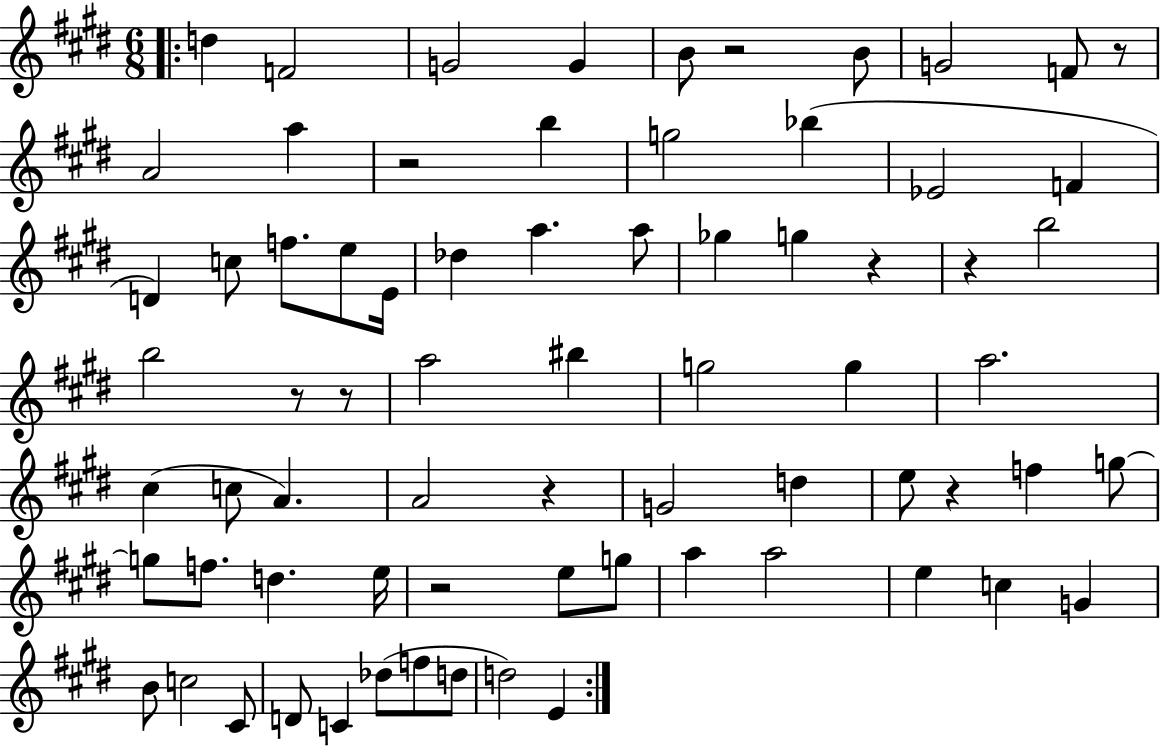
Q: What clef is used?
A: treble